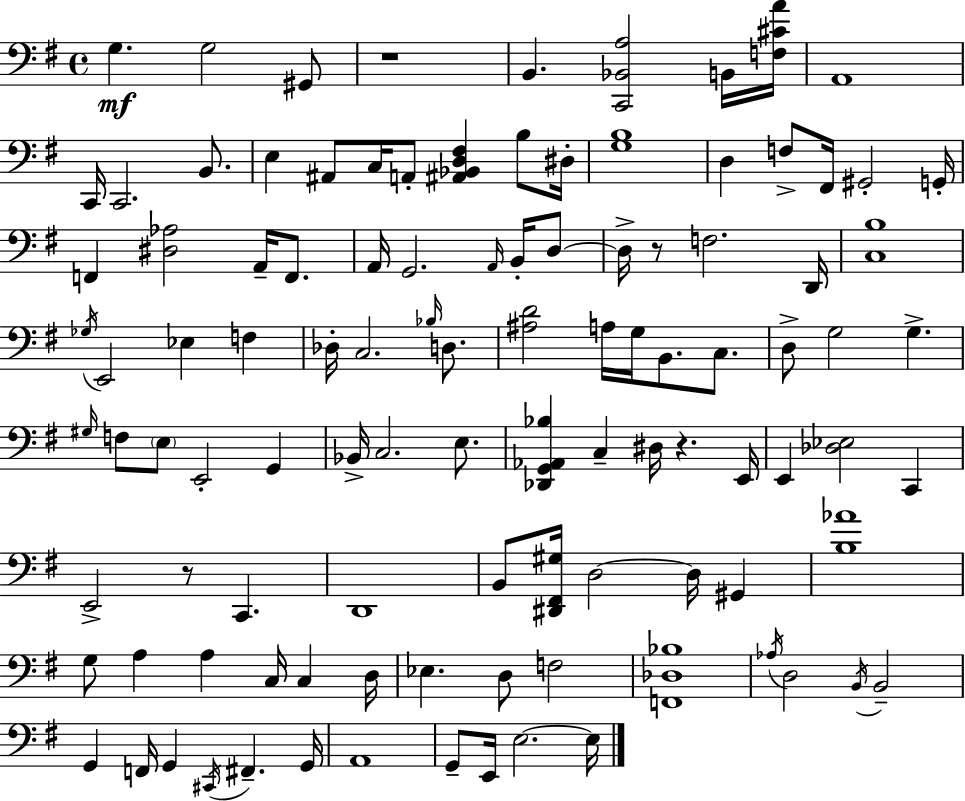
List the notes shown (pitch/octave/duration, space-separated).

G3/q. G3/h G#2/e R/w B2/q. [C2,Bb2,A3]/h B2/s [F3,C#4,A4]/s A2/w C2/s C2/h. B2/e. E3/q A#2/e C3/s A2/e [A#2,Bb2,D3,F#3]/q B3/e D#3/s [G3,B3]/w D3/q F3/e F#2/s G#2/h G2/s F2/q [D#3,Ab3]/h A2/s F2/e. A2/s G2/h. {A2/s} B2/s D3/e D3/s R/e F3/h. D2/s [C3,B3]/w {Gb3/s} E2/h Eb3/q F3/q Db3/s C3/h. {Bb3/s} D3/e. [A#3,D4]/h A3/s G3/s B2/e. C3/e. D3/e G3/h G3/q. {G#3/s} F3/e E3/e E2/h G2/q Bb2/s C3/h. E3/e. [Db2,G2,Ab2,Bb3]/q C3/q D#3/s R/q. E2/s E2/q [Db3,Eb3]/h C2/q E2/h R/e C2/q. D2/w B2/e [D#2,F#2,G#3]/s D3/h D3/s G#2/q [B3,Ab4]/w G3/e A3/q A3/q C3/s C3/q D3/s Eb3/q. D3/e F3/h [F2,Db3,Bb3]/w {Ab3/s} D3/h {B2/s} B2/h G2/q F2/s G2/q {C#2/s} F#2/q. G2/s A2/w G2/e E2/s E3/h. E3/s